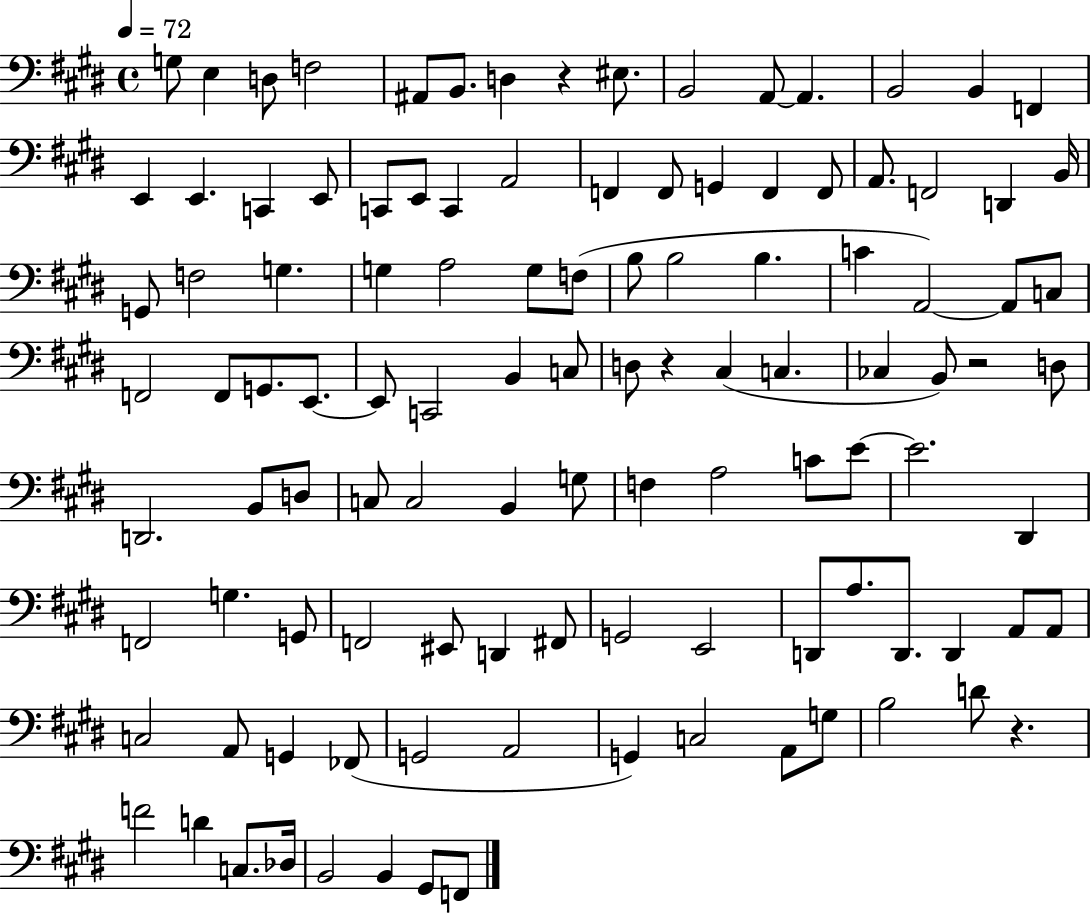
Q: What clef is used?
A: bass